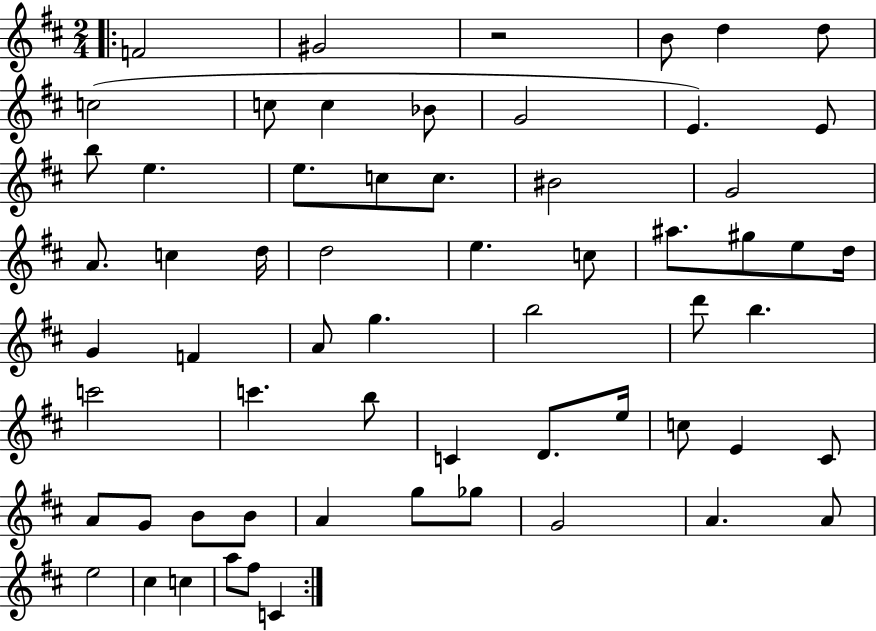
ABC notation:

X:1
T:
M:2/4
L:1/8
K:D
|: =F4 | ^G4 | z4 | B d2 d |
(=c4 | =c =c2 _B | G4 | E3) E |
b e3 | e3/2 =c =c3/2 | ^B4 | G4 |
A3/2 =c2 d/2 | d4 | e3 =c | ^a3/2 ^g e d/2 |
G2 =F2 | A g3 | b4 | d' b3 |
=c'4 | =c'3 b | =C2 D3/2 e/2 | =c E2 ^C |
A G B B | A2 g _g | G4 | A3 A |
e4 | c2 =c2 | a f =C2 :|